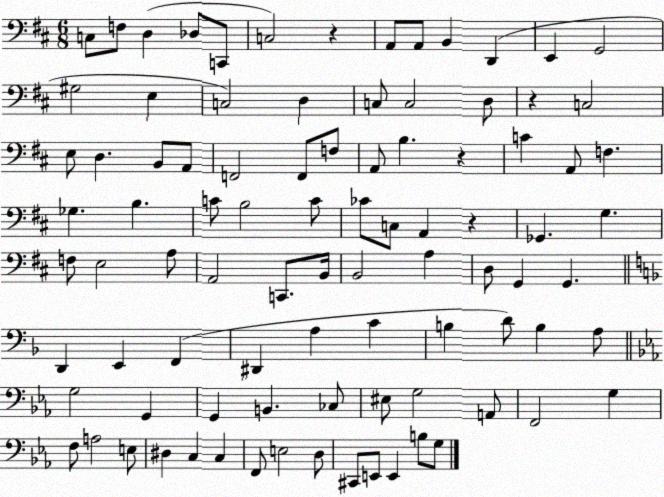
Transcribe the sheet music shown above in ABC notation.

X:1
T:
M:6/8
L:1/8
K:D clef=bass
=C, =F, (D,2 _D, =C,, | =C,4) z2 | A,, A,, B,,2 (D,,2 | E,,2 G,,4 |
^G,4 E,2 | =C,4) D,2 | =C, =C,4 D, | z2 =C,4 |
E, D,3 B,, A,, | =F,,4 =F,, =F, | A,, B,3 z2 | =C2 A,, =F,3 |
_G,3 B,3 | =C B,4 =C | _C =C, A,,2 z2 | _G,,3 =G,3 |
=F, E,4 A, | A,,4 =C,,3/2 B,,/2 | B,,4 A,2 | D, G,,2 G,,3 ||
K:Dm clef=bass
D,,2 E,,2 (F,,2 | ^D,,2 A,2 C2 | =B,2 D) =B,2 A, ||
K:Cm clef=bass
G,4 G,,2 | G,,2 =B,,3 _C, | ^E, G,4 =A,, | F,,4 G,2 |
F, =A,4 =E, | ^D,2 C,2 C,2 | F,, =E,4 D, | ^C,, =E,, =E,,2 =B, G, |]